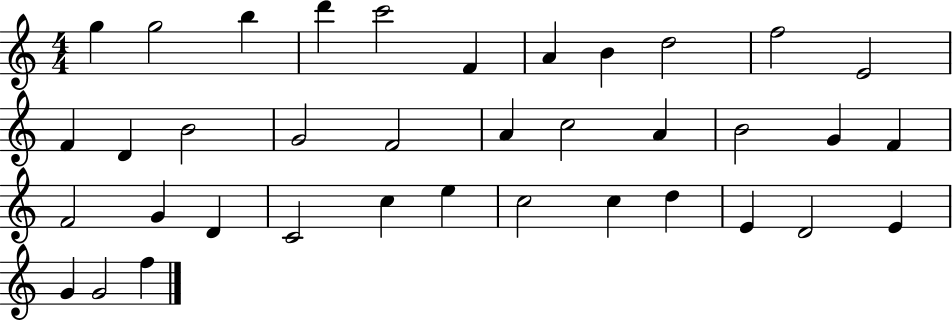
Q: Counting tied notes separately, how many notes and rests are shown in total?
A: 37